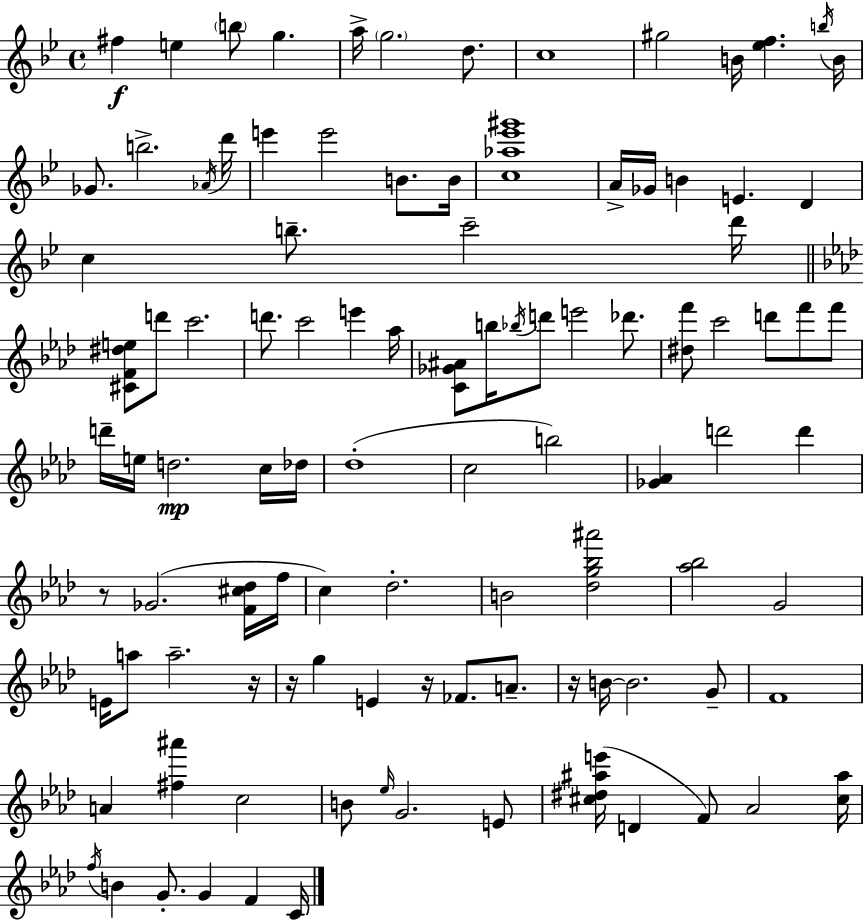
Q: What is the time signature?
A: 4/4